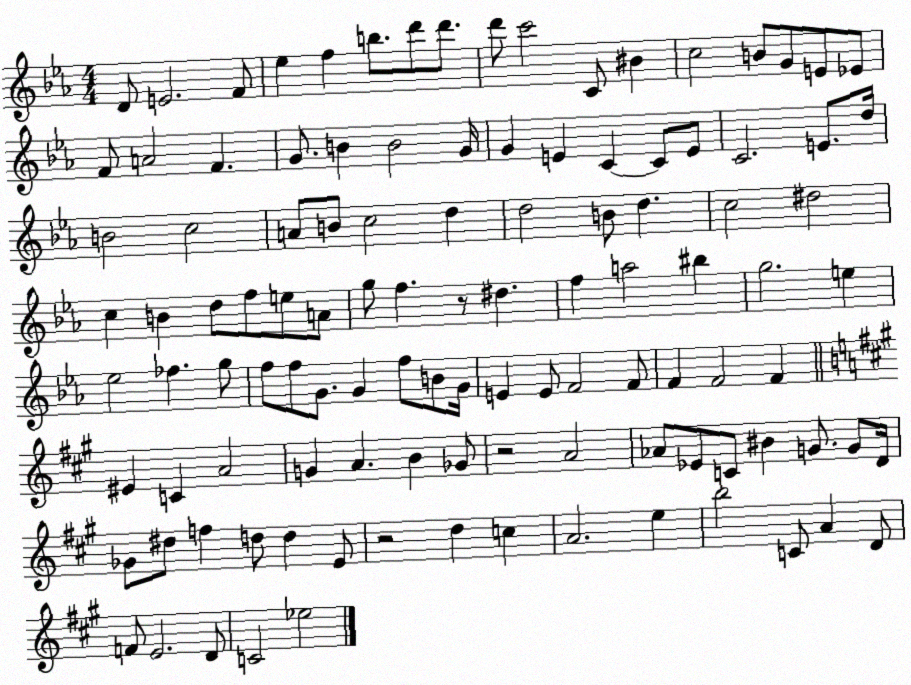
X:1
T:
M:4/4
L:1/8
K:Eb
D =E6 F | e2 f2 =b3/2 d' d'3/2 | d' c'4 C ^B2 | c4 =B G =E _E |
F =A4 F3 | G3/2 =B2 =B4 G/2 | G2 =E2 C2- C =E | C6 =E3/2 d/2 |
=B4 c4 | =A =B c4 d2 | d4 =B d3 | c4 ^d4 |
c2 =B2 d f =e =A | g f3 z ^d3 | f2 =a4 ^b2 | g6 =e2 |
e4 _f3 g | f f G3/2 G2 f =B G/2 | =E2 =E F4 F | F2 F4 F2 ||
K:A
^E2 =C2 A4 | =G2 A3 B2 _G | z4 A4 | _A _E =C ^B2 =G3/2 =G D/2 |
_G ^d =f2 =d =d2 E | z4 d2 =c2 | A6 e2 | b4 =C A2 D |
=F E6 D | =C4 _e4 |]